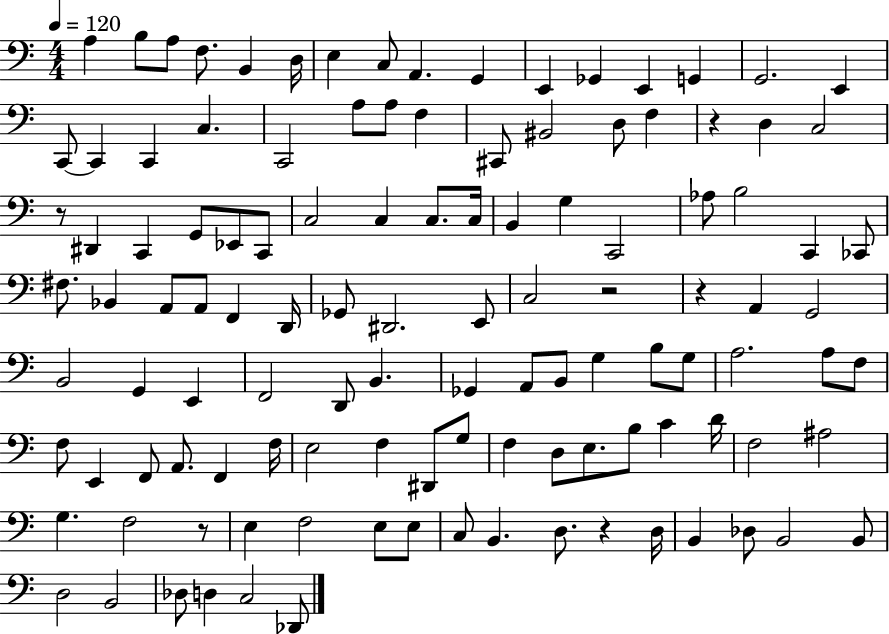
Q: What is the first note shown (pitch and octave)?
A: A3